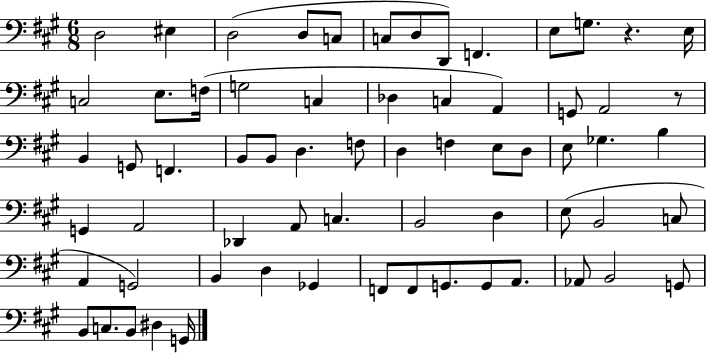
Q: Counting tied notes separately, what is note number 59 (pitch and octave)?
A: G2